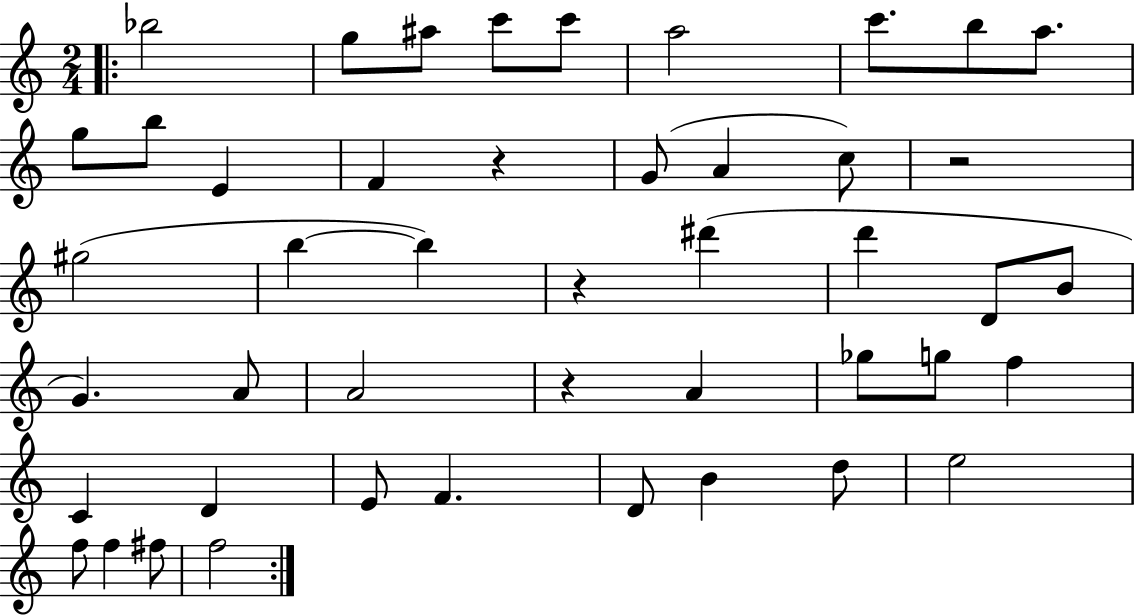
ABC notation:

X:1
T:
M:2/4
L:1/8
K:C
|: _b4 | g ^a c' c' | a4 | c'3/2 b a3/2 |
g b E2 | F2 z2 | (G A2 c) | z4 |
(^g4 | b2- b2) | z2 (^d'2 | d'2 D B |
G3) A | A4 | z2 A2 | _g =g f2 |
C2 D2 | E F3 | D B2 d | e4 |
f f2 ^f | f4 :|